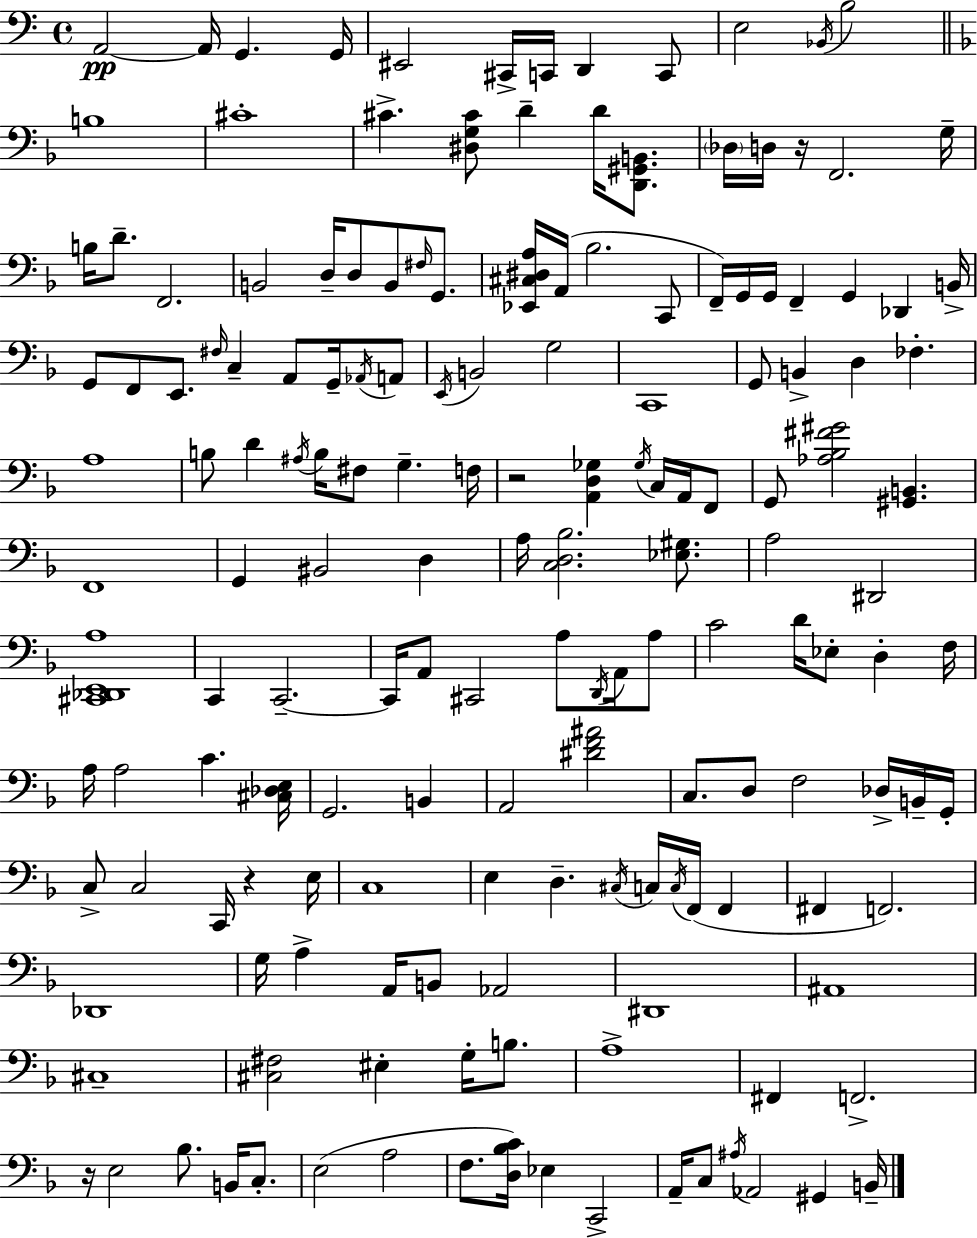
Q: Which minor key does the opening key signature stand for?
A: A minor